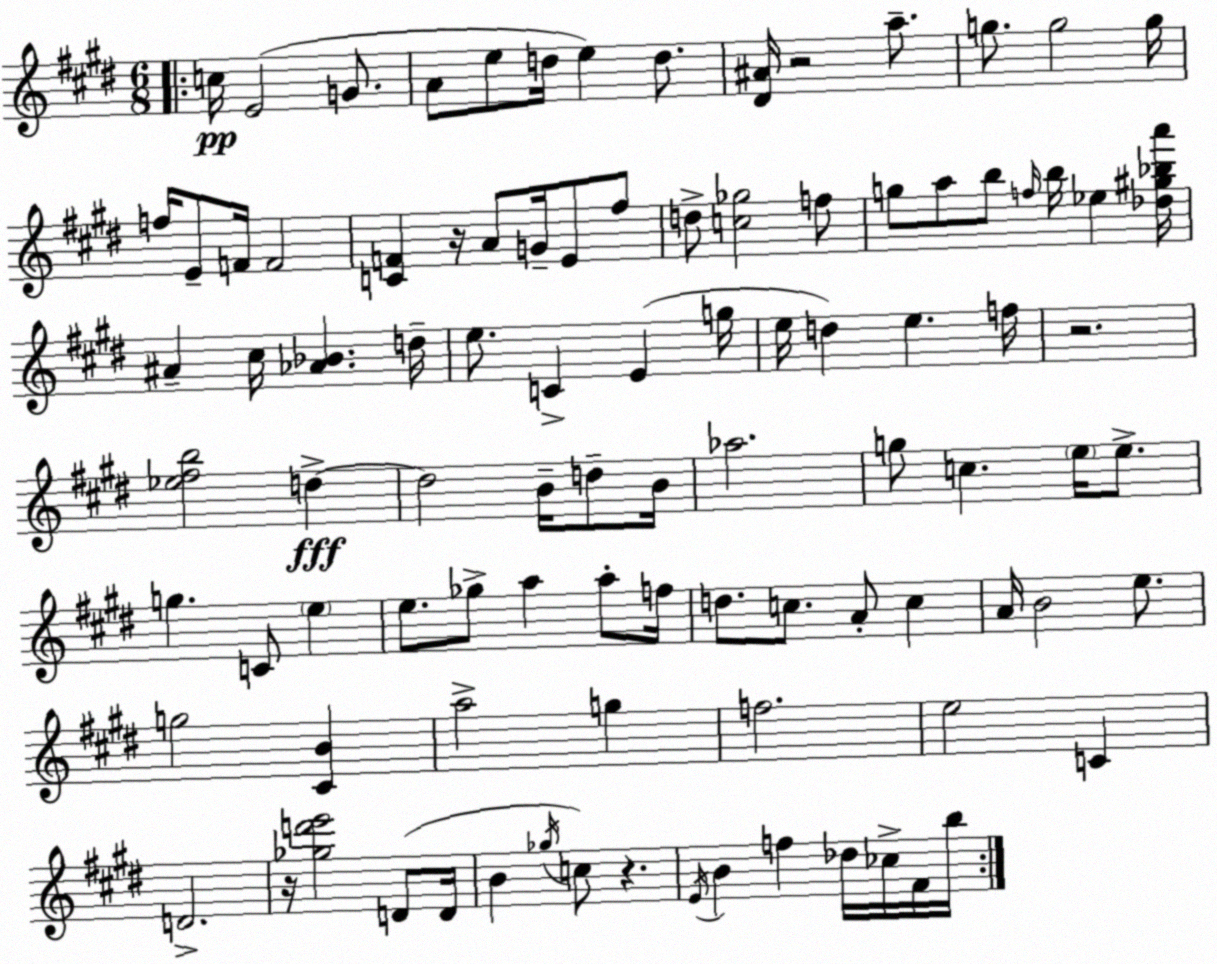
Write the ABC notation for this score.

X:1
T:
M:6/8
L:1/8
K:E
|: !pp!=c/2 (E4 =G3/2 | A e =d/2 e2) =d3/2 | [D^A]/2 z4 !tenuto!=a3/2 | =g3/2 =g4 =g/2 |
=f/2 !tenuto!E =F/2 =F4 | [=C=F]2 z/2 A !tenuto!=G/2 E ^f | !accent!=d [=c_g]4 =f | =g a b {=f/2} b/2 _e2 [_d^g_ba']/2 |
!tenuto!^A2 c/2 [_A_B]3 !tenuto!=d/2 | e3/2 !accent!=C2 (E2 =g/2 | e/2 =d2) e3 =f/2 | z6 |
[_efb]4 !fff!!accent!=d2- | =d4 !tenuto!B/2 !tenuto!=d B/2 | _a6 | =g =c3 e/2 !accent!e3/2 |
=g3 =C e2 | e3/2 !accent!_g a2 .a =f/2 | =d3/2 =c3/2 .A =c2 | A/2 B4 e3/2 |
=g4 [CB]2 | !accent!a4 =g2 | =f6 | e4 =C2 |
!accent!=D6 | z/2 [_g=d'e']4 (=D =D/2 | B2 {/_g/2} =c) z3 | {/E/2} B2 =f2 _d/2 !accent!_c/2 ^F/2 b/2 :|